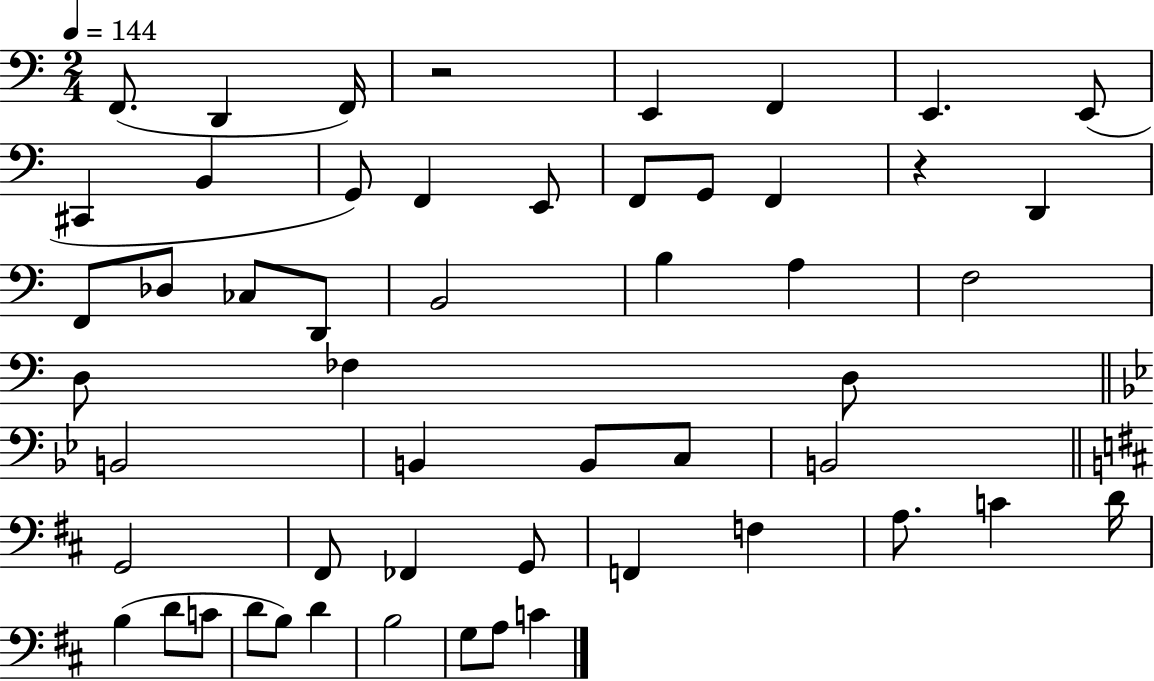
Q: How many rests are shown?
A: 2